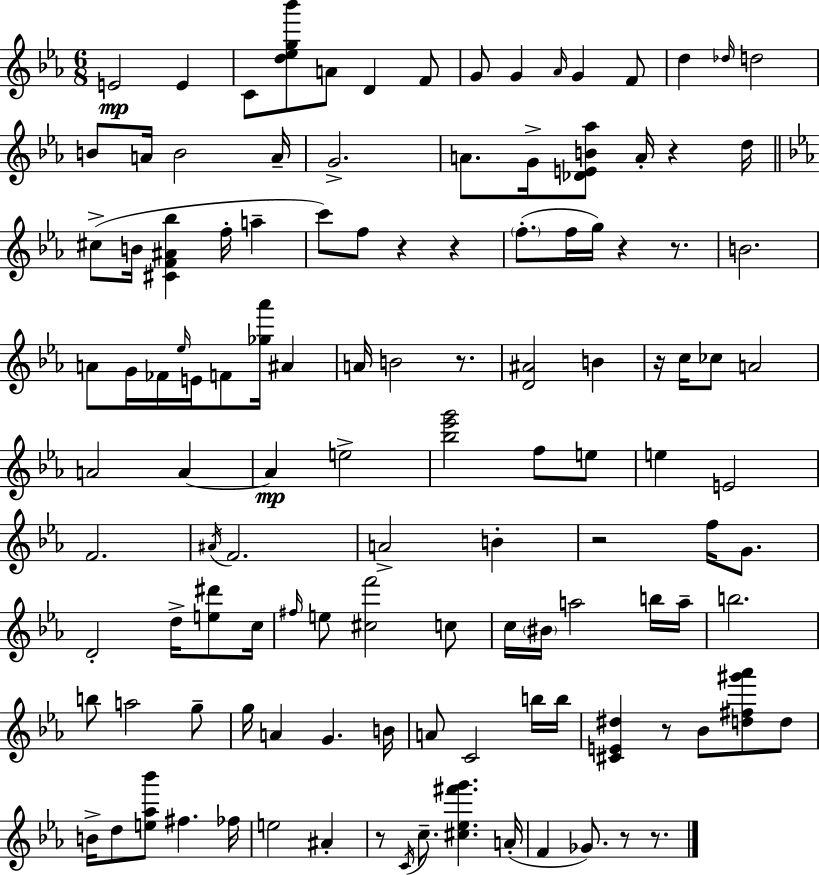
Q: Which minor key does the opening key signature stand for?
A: C minor